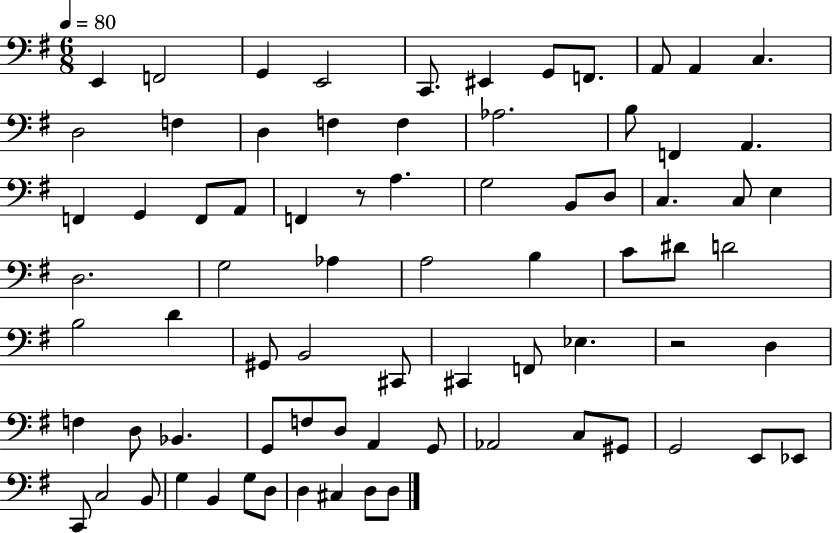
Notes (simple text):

E2/q F2/h G2/q E2/h C2/e. E#2/q G2/e F2/e. A2/e A2/q C3/q. D3/h F3/q D3/q F3/q F3/q Ab3/h. B3/e F2/q A2/q. F2/q G2/q F2/e A2/e F2/q R/e A3/q. G3/h B2/e D3/e C3/q. C3/e E3/q D3/h. G3/h Ab3/q A3/h B3/q C4/e D#4/e D4/h B3/h D4/q G#2/e B2/h C#2/e C#2/q F2/e Eb3/q. R/h D3/q F3/q D3/e Bb2/q. G2/e F3/e D3/e A2/q G2/e Ab2/h C3/e G#2/e G2/h E2/e Eb2/e C2/e C3/h B2/e G3/q B2/q G3/e D3/e D3/q C#3/q D3/e D3/e